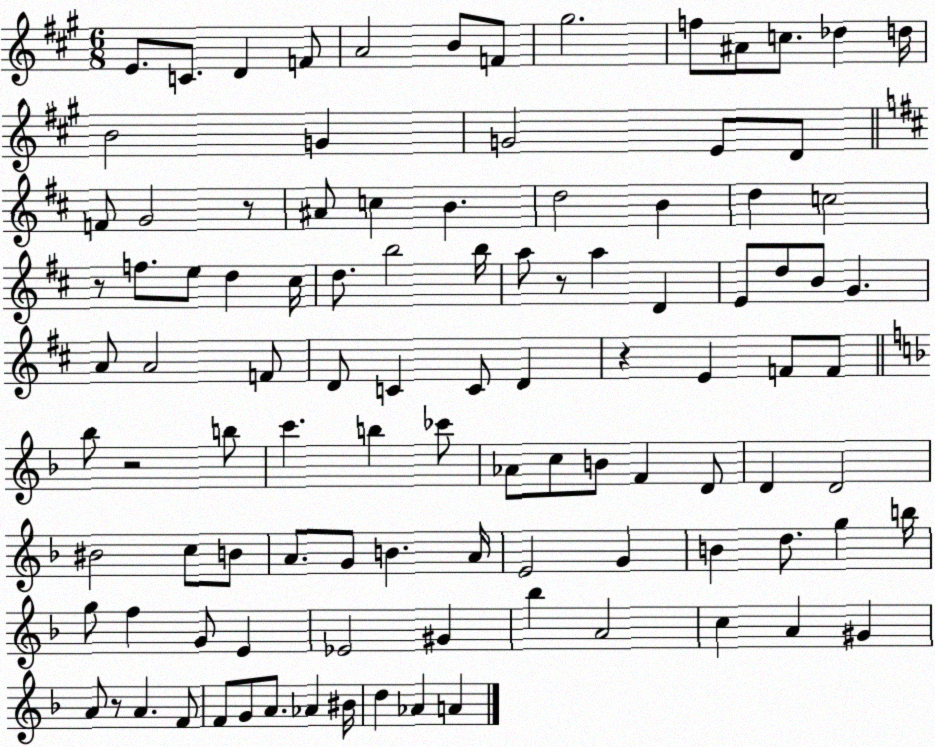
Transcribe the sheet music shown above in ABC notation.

X:1
T:
M:6/8
L:1/8
K:A
E3/2 =C3/2 D2 =F | A4 B =F | g6 | =f ^A =c3/2 _d2 =d/2 |
B4 =G2 | =G4 E D ||
K:D
=F G4 z | ^A =c2 B3 | d4 B2 | d2 =c4 |
z =f3/2 e d2 c/2 | d3/2 b4 b/2 | a z a2 D2 | E d B G3 |
A A4 =F | D =C2 =C D2 | z2 E2 =F =F ||
K:F
b z4 =b | c'3 =b2 _c' | _A c =B F2 D | D2 D4 |
^B4 c =B | A3/2 G =B3 A/2 | E4 G2 | =B2 d3/2 g2 =b/2 |
g f2 G E2 | _E4 ^G2 | b2 A4 | c2 A2 ^G2 |
A z A3 F | F G A3/2 _A2 ^B/2 | d2 _A2 =A2 |]